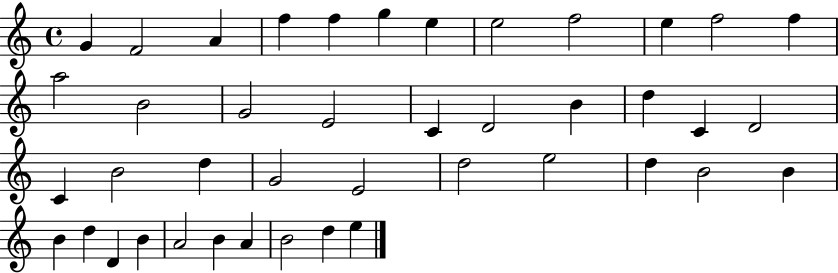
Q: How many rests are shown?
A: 0